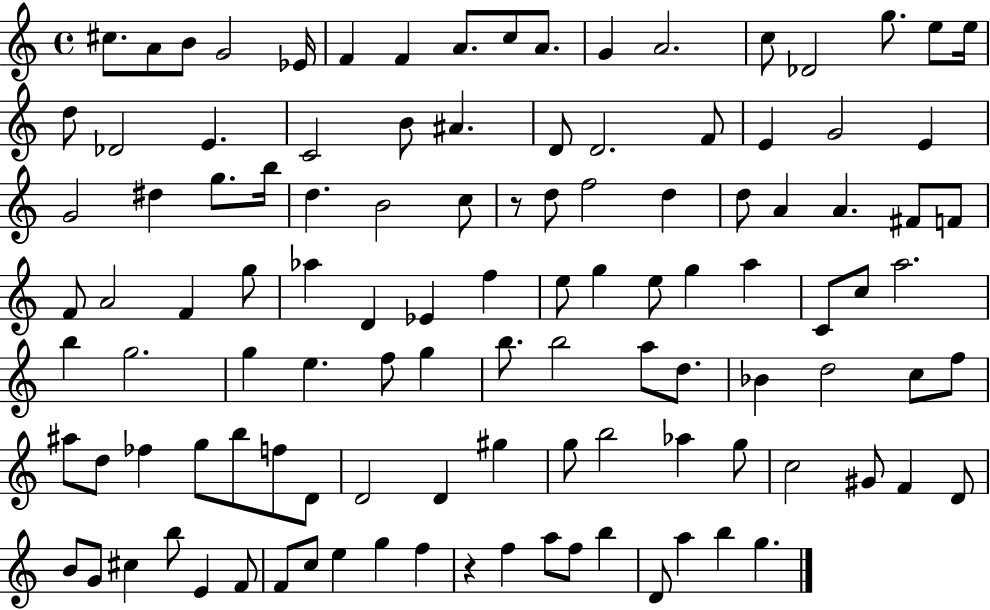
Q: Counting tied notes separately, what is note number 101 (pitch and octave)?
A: E5